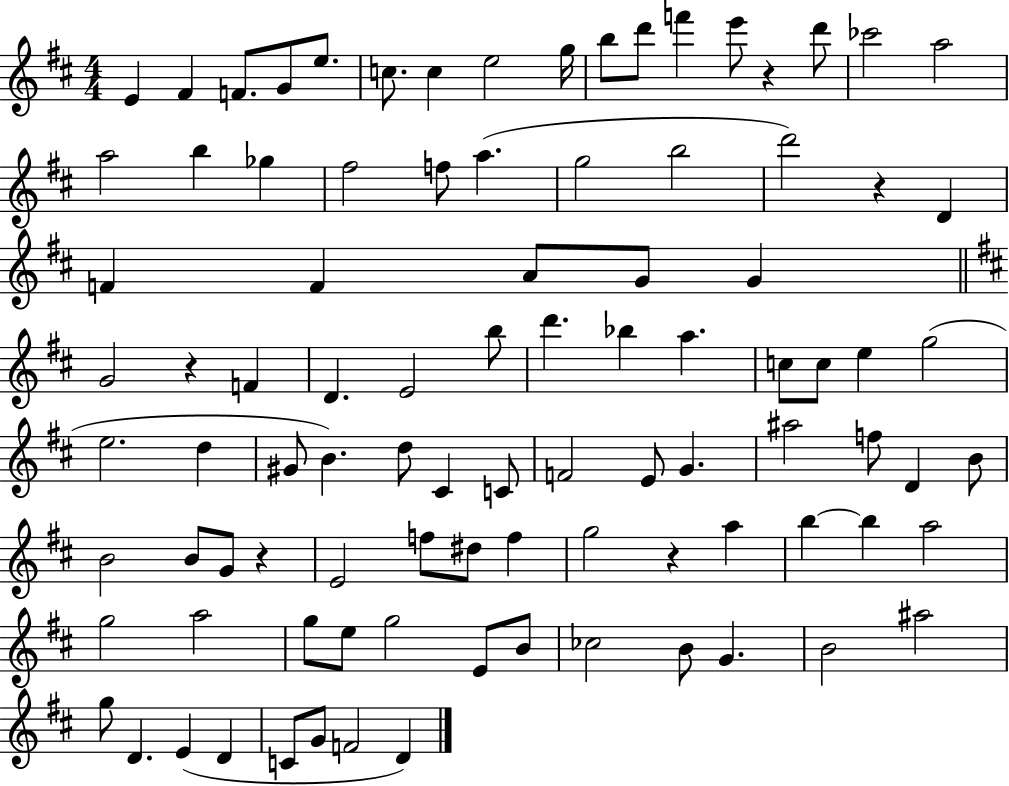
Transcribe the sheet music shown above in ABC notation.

X:1
T:
M:4/4
L:1/8
K:D
E2 F2 =F3/2 G e3/2 | =c3/2 =c2 e4 g/2 | b d' =f'2 e' z2 d' | _c'4 a4 |
a4 b2 _g2 | f4 =f (a3 | g4 b4 | d'4) z2 D2 |
=F2 =F2 A G G2 ||
K:D
G4 z2 =F2 | D3 E4 b | d'3 _b2 a3 | =c =c e2 (g4 |
e6 d2 | ^G B3) d C2 =C | =F4 E G3 | ^a4 =f D2 B |
B4 B G z2 | E4 =f ^d =f2 | g4 z2 a2 | b2- b2 a4 |
g4 a4 | g e g4 E B | _c4 B G3 | B4 ^a4 |
g D3 (E2 D2 | =C G =F4 D2) |]